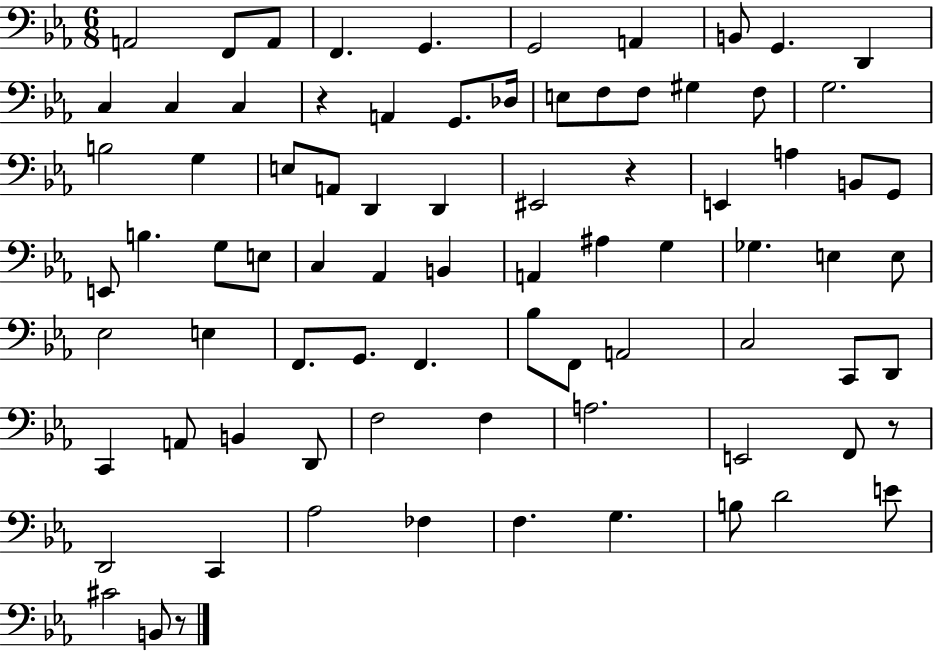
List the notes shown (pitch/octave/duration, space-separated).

A2/h F2/e A2/e F2/q. G2/q. G2/h A2/q B2/e G2/q. D2/q C3/q C3/q C3/q R/q A2/q G2/e. Db3/s E3/e F3/e F3/e G#3/q F3/e G3/h. B3/h G3/q E3/e A2/e D2/q D2/q E#2/h R/q E2/q A3/q B2/e G2/e E2/e B3/q. G3/e E3/e C3/q Ab2/q B2/q A2/q A#3/q G3/q Gb3/q. E3/q E3/e Eb3/h E3/q F2/e. G2/e. F2/q. Bb3/e F2/e A2/h C3/h C2/e D2/e C2/q A2/e B2/q D2/e F3/h F3/q A3/h. E2/h F2/e R/e D2/h C2/q Ab3/h Fb3/q F3/q. G3/q. B3/e D4/h E4/e C#4/h B2/e R/e